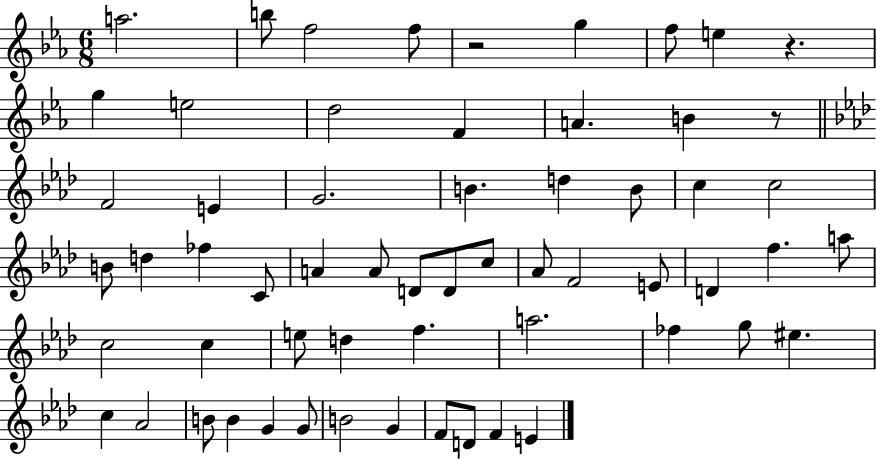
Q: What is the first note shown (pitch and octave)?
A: A5